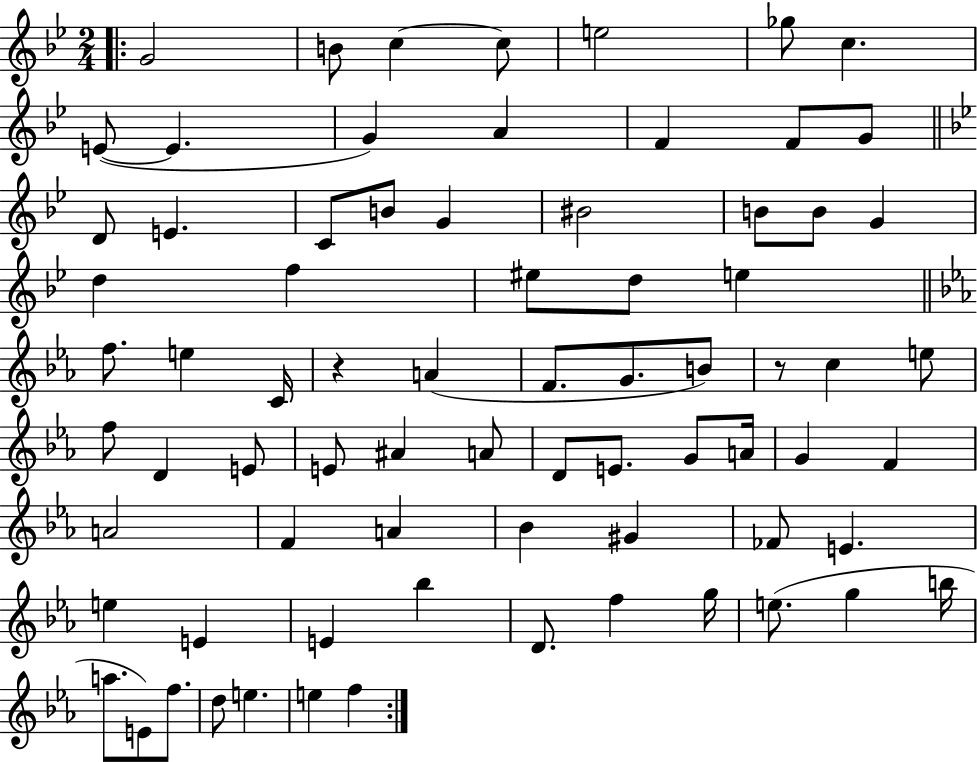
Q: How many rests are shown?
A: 2